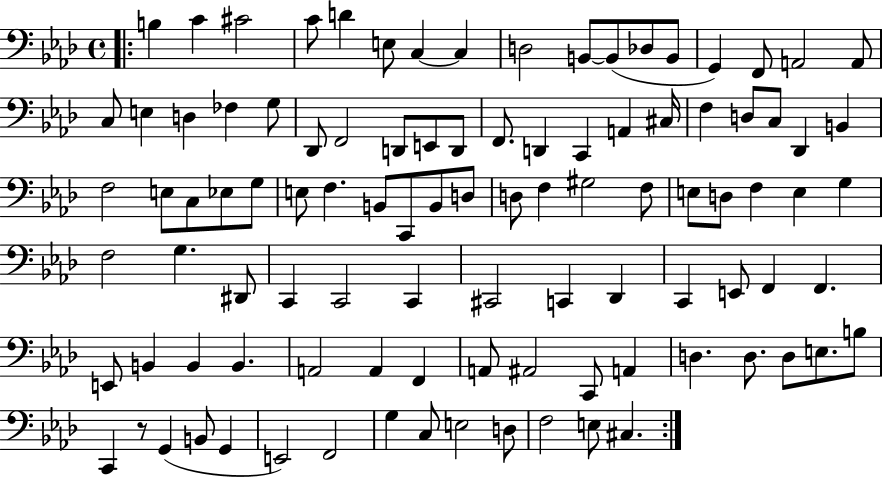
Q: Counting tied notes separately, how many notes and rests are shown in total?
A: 100